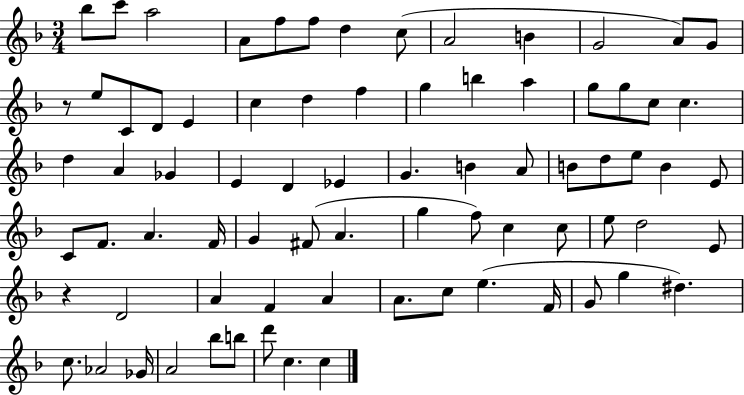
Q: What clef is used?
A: treble